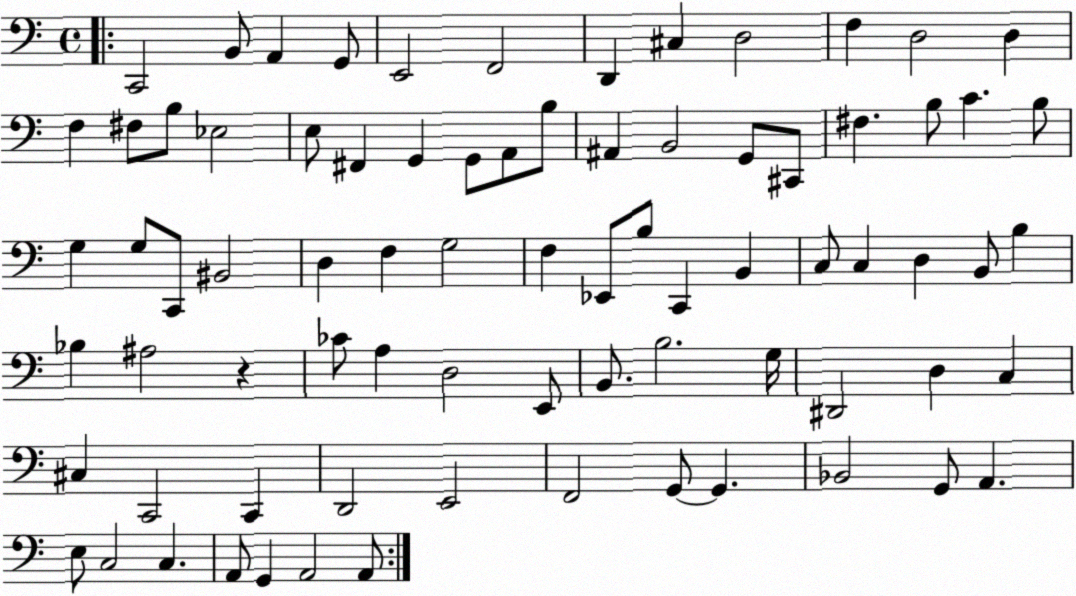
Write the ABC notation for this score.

X:1
T:
M:C
L:1/8
K:C clef=bass
|: C,,4 B,, A,,2 G,, | E,,4 F,,4 | D,,2 ^C,2 D,4 | F,2 D,4 D,2 |
F,2 ^F, B, _E,4 | E, ^F,,2 G,,2 G,, A,, B, | ^A,,2 B,,4 G,, ^C,, | ^F,3 B, C3 B, |
G,2 G, C,, ^B,,4 | D,2 F,2 G,4 | F,2 _E,, B, C,,2 B,,2 | C, C,2 D,2 B,, B,2 |
_B,2 ^A,4 z2 | _C A,2 D,4 E,, | B,,3/2 B,6 G,/2 | ^D,,4 =D,2 C,2 |
^C,2 =C,,4 =C,,2 | D,,4 E,,4 | F,,4 G,,- G,,3 | _B,,4 G,, A,,3 |
E, C,4 C,3 | A,, G,,2 A,,4 A,, :|